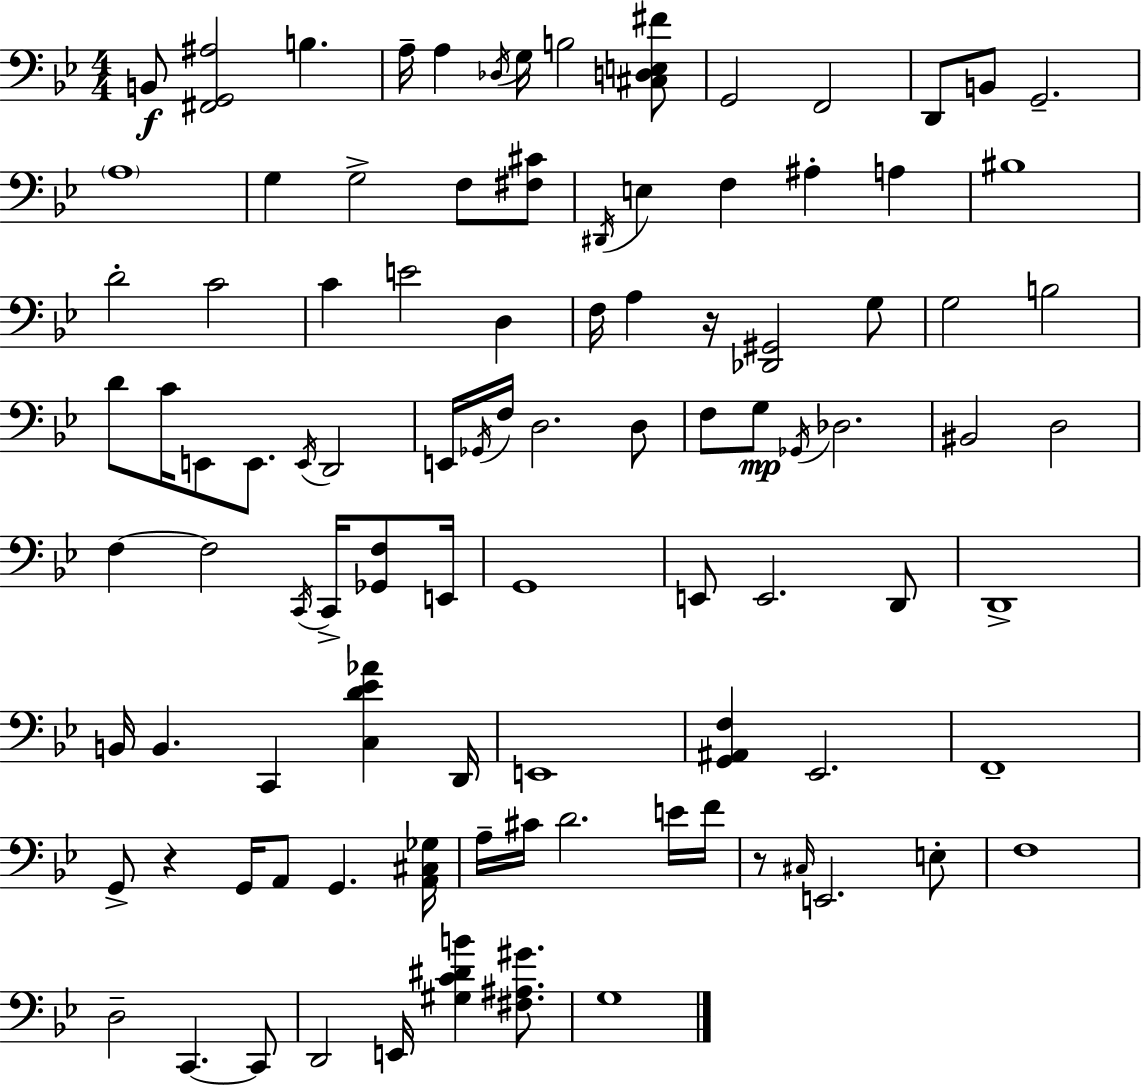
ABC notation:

X:1
T:
M:4/4
L:1/8
K:Bb clef=bass
!f!=B,, [^F,,G,,^A,]4 =B,3 | !tenuto!A,/2 A,2 {/_D,/2} G,/2 =B,4 [^C,=D,=E,^F] | G,,4 F,,4 | D,, =B,, !tenuto!G,,6 |
A,8 | G,2 !accent!G,4 F, [^F,^C] | {/^D,,/2} =E,2 F,2 .^A,2 =A,2 | ^B,8 |
.D4 C4 | C2 =E4 D,2 | F,/2 A,2 z/2 [_D,,^G,,]4 =G, | G,4 =B,4 |
D C/2 =E,, =E,,3/2 {/=E,,/2} D,,4 | =E,,/2 {/_G,,/2} F,/2 D,6 D, | F, !mp!G, {/_G,,/2} _D,6 | ^B,,4 D,4 |
F,2- F,4 {/C,,/2} !accent!C,,/2 [_G,,F,] =E,,/2 | G,,8 | =E,, =E,,6 D,, | !accent!D,,8 |
=B,,/2 =B,,3 C,,2 [C,DE_A]2 D,,/2 | =E,,8 | [G,,^A,,F,]2 E,,6 | !tenuto!F,,8 |
!accent!G,, z2 G,,/2 A,, G,,3 [A,,^C,_G,]/2 | !tenuto!A,/2 ^C/2 D6 =E/2 F/2 | z {^C,/2} =E,,6 .=E, | F,8 |
!tenuto!D,4 C,,3- C,, | D,,4 =E,,/2 [^G,C^D=B]2 [^F,^A,^G]3/2 | G,8 |]